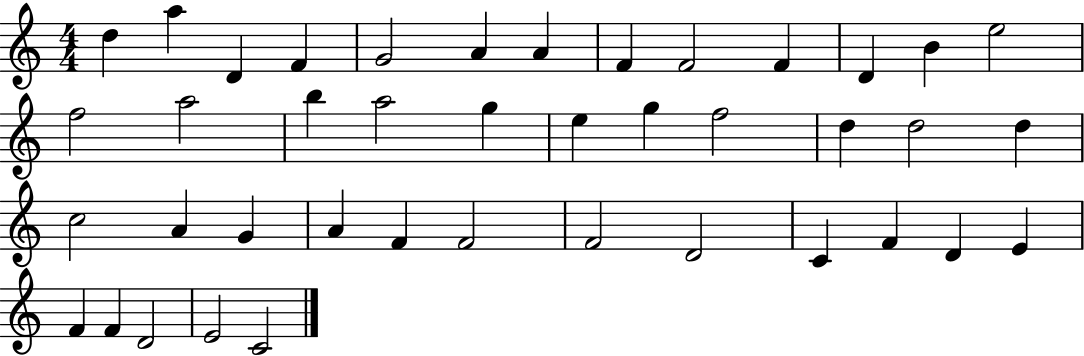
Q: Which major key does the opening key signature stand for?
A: C major